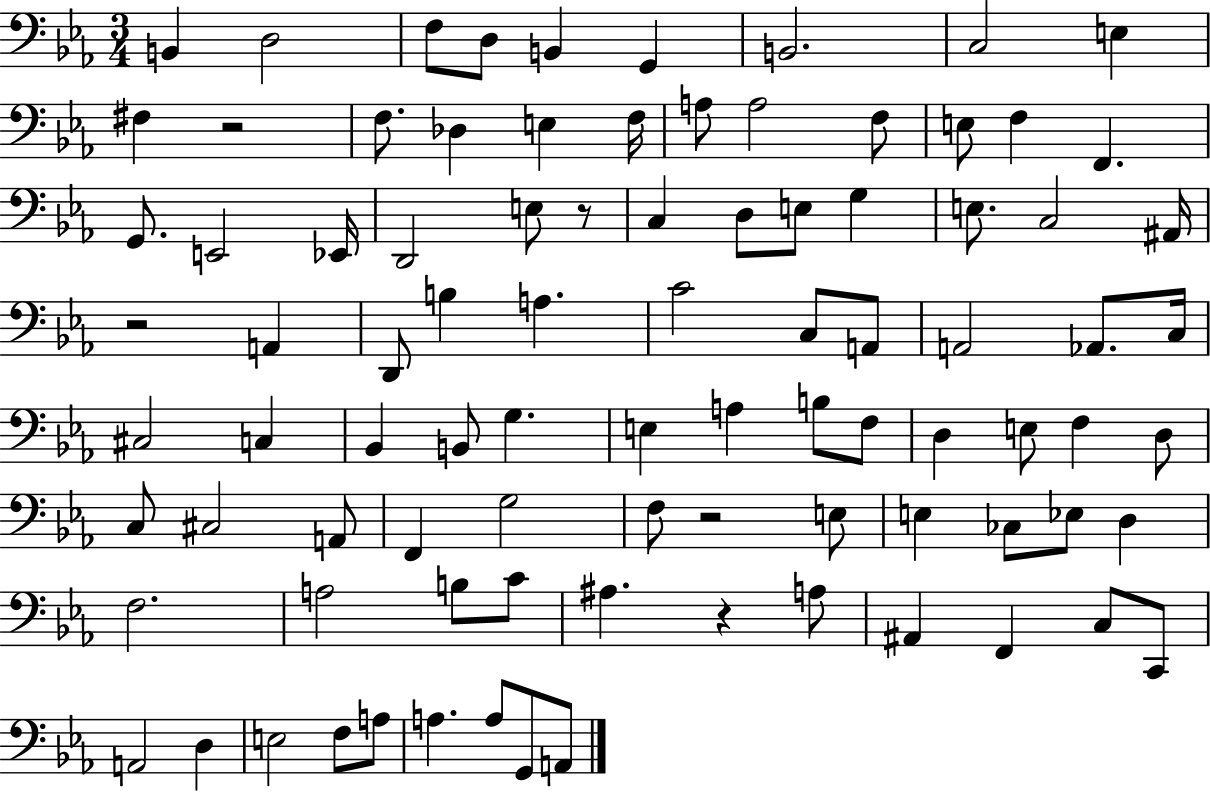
B2/q D3/h F3/e D3/e B2/q G2/q B2/h. C3/h E3/q F#3/q R/h F3/e. Db3/q E3/q F3/s A3/e A3/h F3/e E3/e F3/q F2/q. G2/e. E2/h Eb2/s D2/h E3/e R/e C3/q D3/e E3/e G3/q E3/e. C3/h A#2/s R/h A2/q D2/e B3/q A3/q. C4/h C3/e A2/e A2/h Ab2/e. C3/s C#3/h C3/q Bb2/q B2/e G3/q. E3/q A3/q B3/e F3/e D3/q E3/e F3/q D3/e C3/e C#3/h A2/e F2/q G3/h F3/e R/h E3/e E3/q Cb3/e Eb3/e D3/q F3/h. A3/h B3/e C4/e A#3/q. R/q A3/e A#2/q F2/q C3/e C2/e A2/h D3/q E3/h F3/e A3/e A3/q. A3/e G2/e A2/e